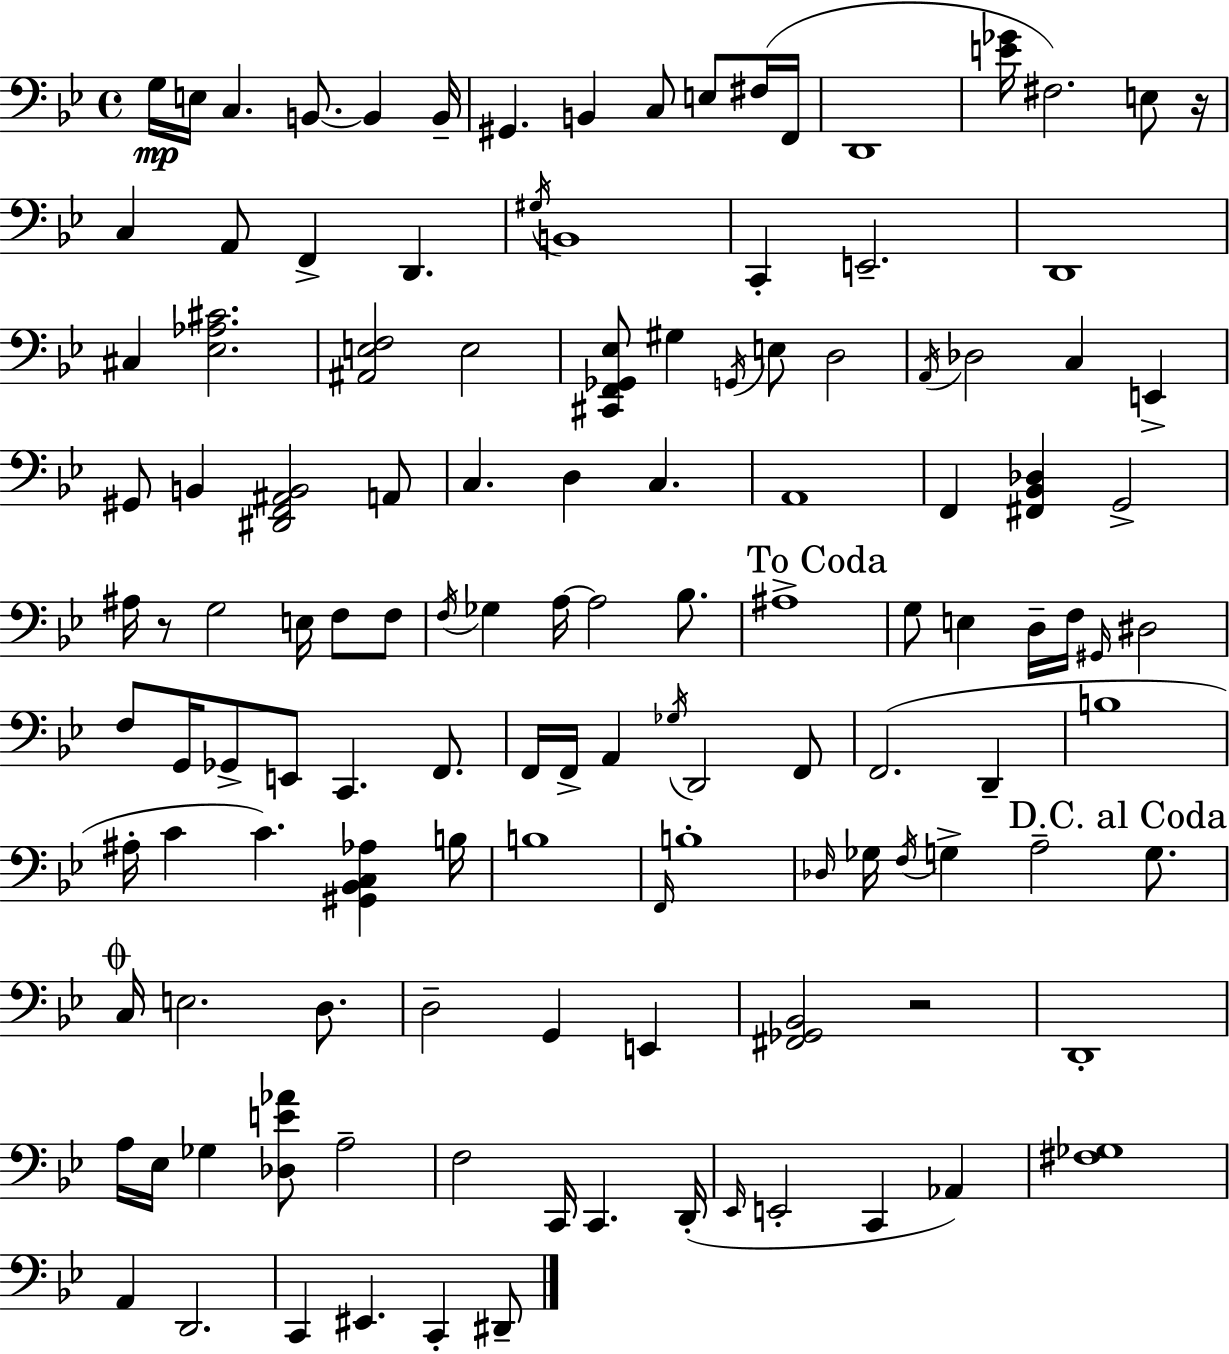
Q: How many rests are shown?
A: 3